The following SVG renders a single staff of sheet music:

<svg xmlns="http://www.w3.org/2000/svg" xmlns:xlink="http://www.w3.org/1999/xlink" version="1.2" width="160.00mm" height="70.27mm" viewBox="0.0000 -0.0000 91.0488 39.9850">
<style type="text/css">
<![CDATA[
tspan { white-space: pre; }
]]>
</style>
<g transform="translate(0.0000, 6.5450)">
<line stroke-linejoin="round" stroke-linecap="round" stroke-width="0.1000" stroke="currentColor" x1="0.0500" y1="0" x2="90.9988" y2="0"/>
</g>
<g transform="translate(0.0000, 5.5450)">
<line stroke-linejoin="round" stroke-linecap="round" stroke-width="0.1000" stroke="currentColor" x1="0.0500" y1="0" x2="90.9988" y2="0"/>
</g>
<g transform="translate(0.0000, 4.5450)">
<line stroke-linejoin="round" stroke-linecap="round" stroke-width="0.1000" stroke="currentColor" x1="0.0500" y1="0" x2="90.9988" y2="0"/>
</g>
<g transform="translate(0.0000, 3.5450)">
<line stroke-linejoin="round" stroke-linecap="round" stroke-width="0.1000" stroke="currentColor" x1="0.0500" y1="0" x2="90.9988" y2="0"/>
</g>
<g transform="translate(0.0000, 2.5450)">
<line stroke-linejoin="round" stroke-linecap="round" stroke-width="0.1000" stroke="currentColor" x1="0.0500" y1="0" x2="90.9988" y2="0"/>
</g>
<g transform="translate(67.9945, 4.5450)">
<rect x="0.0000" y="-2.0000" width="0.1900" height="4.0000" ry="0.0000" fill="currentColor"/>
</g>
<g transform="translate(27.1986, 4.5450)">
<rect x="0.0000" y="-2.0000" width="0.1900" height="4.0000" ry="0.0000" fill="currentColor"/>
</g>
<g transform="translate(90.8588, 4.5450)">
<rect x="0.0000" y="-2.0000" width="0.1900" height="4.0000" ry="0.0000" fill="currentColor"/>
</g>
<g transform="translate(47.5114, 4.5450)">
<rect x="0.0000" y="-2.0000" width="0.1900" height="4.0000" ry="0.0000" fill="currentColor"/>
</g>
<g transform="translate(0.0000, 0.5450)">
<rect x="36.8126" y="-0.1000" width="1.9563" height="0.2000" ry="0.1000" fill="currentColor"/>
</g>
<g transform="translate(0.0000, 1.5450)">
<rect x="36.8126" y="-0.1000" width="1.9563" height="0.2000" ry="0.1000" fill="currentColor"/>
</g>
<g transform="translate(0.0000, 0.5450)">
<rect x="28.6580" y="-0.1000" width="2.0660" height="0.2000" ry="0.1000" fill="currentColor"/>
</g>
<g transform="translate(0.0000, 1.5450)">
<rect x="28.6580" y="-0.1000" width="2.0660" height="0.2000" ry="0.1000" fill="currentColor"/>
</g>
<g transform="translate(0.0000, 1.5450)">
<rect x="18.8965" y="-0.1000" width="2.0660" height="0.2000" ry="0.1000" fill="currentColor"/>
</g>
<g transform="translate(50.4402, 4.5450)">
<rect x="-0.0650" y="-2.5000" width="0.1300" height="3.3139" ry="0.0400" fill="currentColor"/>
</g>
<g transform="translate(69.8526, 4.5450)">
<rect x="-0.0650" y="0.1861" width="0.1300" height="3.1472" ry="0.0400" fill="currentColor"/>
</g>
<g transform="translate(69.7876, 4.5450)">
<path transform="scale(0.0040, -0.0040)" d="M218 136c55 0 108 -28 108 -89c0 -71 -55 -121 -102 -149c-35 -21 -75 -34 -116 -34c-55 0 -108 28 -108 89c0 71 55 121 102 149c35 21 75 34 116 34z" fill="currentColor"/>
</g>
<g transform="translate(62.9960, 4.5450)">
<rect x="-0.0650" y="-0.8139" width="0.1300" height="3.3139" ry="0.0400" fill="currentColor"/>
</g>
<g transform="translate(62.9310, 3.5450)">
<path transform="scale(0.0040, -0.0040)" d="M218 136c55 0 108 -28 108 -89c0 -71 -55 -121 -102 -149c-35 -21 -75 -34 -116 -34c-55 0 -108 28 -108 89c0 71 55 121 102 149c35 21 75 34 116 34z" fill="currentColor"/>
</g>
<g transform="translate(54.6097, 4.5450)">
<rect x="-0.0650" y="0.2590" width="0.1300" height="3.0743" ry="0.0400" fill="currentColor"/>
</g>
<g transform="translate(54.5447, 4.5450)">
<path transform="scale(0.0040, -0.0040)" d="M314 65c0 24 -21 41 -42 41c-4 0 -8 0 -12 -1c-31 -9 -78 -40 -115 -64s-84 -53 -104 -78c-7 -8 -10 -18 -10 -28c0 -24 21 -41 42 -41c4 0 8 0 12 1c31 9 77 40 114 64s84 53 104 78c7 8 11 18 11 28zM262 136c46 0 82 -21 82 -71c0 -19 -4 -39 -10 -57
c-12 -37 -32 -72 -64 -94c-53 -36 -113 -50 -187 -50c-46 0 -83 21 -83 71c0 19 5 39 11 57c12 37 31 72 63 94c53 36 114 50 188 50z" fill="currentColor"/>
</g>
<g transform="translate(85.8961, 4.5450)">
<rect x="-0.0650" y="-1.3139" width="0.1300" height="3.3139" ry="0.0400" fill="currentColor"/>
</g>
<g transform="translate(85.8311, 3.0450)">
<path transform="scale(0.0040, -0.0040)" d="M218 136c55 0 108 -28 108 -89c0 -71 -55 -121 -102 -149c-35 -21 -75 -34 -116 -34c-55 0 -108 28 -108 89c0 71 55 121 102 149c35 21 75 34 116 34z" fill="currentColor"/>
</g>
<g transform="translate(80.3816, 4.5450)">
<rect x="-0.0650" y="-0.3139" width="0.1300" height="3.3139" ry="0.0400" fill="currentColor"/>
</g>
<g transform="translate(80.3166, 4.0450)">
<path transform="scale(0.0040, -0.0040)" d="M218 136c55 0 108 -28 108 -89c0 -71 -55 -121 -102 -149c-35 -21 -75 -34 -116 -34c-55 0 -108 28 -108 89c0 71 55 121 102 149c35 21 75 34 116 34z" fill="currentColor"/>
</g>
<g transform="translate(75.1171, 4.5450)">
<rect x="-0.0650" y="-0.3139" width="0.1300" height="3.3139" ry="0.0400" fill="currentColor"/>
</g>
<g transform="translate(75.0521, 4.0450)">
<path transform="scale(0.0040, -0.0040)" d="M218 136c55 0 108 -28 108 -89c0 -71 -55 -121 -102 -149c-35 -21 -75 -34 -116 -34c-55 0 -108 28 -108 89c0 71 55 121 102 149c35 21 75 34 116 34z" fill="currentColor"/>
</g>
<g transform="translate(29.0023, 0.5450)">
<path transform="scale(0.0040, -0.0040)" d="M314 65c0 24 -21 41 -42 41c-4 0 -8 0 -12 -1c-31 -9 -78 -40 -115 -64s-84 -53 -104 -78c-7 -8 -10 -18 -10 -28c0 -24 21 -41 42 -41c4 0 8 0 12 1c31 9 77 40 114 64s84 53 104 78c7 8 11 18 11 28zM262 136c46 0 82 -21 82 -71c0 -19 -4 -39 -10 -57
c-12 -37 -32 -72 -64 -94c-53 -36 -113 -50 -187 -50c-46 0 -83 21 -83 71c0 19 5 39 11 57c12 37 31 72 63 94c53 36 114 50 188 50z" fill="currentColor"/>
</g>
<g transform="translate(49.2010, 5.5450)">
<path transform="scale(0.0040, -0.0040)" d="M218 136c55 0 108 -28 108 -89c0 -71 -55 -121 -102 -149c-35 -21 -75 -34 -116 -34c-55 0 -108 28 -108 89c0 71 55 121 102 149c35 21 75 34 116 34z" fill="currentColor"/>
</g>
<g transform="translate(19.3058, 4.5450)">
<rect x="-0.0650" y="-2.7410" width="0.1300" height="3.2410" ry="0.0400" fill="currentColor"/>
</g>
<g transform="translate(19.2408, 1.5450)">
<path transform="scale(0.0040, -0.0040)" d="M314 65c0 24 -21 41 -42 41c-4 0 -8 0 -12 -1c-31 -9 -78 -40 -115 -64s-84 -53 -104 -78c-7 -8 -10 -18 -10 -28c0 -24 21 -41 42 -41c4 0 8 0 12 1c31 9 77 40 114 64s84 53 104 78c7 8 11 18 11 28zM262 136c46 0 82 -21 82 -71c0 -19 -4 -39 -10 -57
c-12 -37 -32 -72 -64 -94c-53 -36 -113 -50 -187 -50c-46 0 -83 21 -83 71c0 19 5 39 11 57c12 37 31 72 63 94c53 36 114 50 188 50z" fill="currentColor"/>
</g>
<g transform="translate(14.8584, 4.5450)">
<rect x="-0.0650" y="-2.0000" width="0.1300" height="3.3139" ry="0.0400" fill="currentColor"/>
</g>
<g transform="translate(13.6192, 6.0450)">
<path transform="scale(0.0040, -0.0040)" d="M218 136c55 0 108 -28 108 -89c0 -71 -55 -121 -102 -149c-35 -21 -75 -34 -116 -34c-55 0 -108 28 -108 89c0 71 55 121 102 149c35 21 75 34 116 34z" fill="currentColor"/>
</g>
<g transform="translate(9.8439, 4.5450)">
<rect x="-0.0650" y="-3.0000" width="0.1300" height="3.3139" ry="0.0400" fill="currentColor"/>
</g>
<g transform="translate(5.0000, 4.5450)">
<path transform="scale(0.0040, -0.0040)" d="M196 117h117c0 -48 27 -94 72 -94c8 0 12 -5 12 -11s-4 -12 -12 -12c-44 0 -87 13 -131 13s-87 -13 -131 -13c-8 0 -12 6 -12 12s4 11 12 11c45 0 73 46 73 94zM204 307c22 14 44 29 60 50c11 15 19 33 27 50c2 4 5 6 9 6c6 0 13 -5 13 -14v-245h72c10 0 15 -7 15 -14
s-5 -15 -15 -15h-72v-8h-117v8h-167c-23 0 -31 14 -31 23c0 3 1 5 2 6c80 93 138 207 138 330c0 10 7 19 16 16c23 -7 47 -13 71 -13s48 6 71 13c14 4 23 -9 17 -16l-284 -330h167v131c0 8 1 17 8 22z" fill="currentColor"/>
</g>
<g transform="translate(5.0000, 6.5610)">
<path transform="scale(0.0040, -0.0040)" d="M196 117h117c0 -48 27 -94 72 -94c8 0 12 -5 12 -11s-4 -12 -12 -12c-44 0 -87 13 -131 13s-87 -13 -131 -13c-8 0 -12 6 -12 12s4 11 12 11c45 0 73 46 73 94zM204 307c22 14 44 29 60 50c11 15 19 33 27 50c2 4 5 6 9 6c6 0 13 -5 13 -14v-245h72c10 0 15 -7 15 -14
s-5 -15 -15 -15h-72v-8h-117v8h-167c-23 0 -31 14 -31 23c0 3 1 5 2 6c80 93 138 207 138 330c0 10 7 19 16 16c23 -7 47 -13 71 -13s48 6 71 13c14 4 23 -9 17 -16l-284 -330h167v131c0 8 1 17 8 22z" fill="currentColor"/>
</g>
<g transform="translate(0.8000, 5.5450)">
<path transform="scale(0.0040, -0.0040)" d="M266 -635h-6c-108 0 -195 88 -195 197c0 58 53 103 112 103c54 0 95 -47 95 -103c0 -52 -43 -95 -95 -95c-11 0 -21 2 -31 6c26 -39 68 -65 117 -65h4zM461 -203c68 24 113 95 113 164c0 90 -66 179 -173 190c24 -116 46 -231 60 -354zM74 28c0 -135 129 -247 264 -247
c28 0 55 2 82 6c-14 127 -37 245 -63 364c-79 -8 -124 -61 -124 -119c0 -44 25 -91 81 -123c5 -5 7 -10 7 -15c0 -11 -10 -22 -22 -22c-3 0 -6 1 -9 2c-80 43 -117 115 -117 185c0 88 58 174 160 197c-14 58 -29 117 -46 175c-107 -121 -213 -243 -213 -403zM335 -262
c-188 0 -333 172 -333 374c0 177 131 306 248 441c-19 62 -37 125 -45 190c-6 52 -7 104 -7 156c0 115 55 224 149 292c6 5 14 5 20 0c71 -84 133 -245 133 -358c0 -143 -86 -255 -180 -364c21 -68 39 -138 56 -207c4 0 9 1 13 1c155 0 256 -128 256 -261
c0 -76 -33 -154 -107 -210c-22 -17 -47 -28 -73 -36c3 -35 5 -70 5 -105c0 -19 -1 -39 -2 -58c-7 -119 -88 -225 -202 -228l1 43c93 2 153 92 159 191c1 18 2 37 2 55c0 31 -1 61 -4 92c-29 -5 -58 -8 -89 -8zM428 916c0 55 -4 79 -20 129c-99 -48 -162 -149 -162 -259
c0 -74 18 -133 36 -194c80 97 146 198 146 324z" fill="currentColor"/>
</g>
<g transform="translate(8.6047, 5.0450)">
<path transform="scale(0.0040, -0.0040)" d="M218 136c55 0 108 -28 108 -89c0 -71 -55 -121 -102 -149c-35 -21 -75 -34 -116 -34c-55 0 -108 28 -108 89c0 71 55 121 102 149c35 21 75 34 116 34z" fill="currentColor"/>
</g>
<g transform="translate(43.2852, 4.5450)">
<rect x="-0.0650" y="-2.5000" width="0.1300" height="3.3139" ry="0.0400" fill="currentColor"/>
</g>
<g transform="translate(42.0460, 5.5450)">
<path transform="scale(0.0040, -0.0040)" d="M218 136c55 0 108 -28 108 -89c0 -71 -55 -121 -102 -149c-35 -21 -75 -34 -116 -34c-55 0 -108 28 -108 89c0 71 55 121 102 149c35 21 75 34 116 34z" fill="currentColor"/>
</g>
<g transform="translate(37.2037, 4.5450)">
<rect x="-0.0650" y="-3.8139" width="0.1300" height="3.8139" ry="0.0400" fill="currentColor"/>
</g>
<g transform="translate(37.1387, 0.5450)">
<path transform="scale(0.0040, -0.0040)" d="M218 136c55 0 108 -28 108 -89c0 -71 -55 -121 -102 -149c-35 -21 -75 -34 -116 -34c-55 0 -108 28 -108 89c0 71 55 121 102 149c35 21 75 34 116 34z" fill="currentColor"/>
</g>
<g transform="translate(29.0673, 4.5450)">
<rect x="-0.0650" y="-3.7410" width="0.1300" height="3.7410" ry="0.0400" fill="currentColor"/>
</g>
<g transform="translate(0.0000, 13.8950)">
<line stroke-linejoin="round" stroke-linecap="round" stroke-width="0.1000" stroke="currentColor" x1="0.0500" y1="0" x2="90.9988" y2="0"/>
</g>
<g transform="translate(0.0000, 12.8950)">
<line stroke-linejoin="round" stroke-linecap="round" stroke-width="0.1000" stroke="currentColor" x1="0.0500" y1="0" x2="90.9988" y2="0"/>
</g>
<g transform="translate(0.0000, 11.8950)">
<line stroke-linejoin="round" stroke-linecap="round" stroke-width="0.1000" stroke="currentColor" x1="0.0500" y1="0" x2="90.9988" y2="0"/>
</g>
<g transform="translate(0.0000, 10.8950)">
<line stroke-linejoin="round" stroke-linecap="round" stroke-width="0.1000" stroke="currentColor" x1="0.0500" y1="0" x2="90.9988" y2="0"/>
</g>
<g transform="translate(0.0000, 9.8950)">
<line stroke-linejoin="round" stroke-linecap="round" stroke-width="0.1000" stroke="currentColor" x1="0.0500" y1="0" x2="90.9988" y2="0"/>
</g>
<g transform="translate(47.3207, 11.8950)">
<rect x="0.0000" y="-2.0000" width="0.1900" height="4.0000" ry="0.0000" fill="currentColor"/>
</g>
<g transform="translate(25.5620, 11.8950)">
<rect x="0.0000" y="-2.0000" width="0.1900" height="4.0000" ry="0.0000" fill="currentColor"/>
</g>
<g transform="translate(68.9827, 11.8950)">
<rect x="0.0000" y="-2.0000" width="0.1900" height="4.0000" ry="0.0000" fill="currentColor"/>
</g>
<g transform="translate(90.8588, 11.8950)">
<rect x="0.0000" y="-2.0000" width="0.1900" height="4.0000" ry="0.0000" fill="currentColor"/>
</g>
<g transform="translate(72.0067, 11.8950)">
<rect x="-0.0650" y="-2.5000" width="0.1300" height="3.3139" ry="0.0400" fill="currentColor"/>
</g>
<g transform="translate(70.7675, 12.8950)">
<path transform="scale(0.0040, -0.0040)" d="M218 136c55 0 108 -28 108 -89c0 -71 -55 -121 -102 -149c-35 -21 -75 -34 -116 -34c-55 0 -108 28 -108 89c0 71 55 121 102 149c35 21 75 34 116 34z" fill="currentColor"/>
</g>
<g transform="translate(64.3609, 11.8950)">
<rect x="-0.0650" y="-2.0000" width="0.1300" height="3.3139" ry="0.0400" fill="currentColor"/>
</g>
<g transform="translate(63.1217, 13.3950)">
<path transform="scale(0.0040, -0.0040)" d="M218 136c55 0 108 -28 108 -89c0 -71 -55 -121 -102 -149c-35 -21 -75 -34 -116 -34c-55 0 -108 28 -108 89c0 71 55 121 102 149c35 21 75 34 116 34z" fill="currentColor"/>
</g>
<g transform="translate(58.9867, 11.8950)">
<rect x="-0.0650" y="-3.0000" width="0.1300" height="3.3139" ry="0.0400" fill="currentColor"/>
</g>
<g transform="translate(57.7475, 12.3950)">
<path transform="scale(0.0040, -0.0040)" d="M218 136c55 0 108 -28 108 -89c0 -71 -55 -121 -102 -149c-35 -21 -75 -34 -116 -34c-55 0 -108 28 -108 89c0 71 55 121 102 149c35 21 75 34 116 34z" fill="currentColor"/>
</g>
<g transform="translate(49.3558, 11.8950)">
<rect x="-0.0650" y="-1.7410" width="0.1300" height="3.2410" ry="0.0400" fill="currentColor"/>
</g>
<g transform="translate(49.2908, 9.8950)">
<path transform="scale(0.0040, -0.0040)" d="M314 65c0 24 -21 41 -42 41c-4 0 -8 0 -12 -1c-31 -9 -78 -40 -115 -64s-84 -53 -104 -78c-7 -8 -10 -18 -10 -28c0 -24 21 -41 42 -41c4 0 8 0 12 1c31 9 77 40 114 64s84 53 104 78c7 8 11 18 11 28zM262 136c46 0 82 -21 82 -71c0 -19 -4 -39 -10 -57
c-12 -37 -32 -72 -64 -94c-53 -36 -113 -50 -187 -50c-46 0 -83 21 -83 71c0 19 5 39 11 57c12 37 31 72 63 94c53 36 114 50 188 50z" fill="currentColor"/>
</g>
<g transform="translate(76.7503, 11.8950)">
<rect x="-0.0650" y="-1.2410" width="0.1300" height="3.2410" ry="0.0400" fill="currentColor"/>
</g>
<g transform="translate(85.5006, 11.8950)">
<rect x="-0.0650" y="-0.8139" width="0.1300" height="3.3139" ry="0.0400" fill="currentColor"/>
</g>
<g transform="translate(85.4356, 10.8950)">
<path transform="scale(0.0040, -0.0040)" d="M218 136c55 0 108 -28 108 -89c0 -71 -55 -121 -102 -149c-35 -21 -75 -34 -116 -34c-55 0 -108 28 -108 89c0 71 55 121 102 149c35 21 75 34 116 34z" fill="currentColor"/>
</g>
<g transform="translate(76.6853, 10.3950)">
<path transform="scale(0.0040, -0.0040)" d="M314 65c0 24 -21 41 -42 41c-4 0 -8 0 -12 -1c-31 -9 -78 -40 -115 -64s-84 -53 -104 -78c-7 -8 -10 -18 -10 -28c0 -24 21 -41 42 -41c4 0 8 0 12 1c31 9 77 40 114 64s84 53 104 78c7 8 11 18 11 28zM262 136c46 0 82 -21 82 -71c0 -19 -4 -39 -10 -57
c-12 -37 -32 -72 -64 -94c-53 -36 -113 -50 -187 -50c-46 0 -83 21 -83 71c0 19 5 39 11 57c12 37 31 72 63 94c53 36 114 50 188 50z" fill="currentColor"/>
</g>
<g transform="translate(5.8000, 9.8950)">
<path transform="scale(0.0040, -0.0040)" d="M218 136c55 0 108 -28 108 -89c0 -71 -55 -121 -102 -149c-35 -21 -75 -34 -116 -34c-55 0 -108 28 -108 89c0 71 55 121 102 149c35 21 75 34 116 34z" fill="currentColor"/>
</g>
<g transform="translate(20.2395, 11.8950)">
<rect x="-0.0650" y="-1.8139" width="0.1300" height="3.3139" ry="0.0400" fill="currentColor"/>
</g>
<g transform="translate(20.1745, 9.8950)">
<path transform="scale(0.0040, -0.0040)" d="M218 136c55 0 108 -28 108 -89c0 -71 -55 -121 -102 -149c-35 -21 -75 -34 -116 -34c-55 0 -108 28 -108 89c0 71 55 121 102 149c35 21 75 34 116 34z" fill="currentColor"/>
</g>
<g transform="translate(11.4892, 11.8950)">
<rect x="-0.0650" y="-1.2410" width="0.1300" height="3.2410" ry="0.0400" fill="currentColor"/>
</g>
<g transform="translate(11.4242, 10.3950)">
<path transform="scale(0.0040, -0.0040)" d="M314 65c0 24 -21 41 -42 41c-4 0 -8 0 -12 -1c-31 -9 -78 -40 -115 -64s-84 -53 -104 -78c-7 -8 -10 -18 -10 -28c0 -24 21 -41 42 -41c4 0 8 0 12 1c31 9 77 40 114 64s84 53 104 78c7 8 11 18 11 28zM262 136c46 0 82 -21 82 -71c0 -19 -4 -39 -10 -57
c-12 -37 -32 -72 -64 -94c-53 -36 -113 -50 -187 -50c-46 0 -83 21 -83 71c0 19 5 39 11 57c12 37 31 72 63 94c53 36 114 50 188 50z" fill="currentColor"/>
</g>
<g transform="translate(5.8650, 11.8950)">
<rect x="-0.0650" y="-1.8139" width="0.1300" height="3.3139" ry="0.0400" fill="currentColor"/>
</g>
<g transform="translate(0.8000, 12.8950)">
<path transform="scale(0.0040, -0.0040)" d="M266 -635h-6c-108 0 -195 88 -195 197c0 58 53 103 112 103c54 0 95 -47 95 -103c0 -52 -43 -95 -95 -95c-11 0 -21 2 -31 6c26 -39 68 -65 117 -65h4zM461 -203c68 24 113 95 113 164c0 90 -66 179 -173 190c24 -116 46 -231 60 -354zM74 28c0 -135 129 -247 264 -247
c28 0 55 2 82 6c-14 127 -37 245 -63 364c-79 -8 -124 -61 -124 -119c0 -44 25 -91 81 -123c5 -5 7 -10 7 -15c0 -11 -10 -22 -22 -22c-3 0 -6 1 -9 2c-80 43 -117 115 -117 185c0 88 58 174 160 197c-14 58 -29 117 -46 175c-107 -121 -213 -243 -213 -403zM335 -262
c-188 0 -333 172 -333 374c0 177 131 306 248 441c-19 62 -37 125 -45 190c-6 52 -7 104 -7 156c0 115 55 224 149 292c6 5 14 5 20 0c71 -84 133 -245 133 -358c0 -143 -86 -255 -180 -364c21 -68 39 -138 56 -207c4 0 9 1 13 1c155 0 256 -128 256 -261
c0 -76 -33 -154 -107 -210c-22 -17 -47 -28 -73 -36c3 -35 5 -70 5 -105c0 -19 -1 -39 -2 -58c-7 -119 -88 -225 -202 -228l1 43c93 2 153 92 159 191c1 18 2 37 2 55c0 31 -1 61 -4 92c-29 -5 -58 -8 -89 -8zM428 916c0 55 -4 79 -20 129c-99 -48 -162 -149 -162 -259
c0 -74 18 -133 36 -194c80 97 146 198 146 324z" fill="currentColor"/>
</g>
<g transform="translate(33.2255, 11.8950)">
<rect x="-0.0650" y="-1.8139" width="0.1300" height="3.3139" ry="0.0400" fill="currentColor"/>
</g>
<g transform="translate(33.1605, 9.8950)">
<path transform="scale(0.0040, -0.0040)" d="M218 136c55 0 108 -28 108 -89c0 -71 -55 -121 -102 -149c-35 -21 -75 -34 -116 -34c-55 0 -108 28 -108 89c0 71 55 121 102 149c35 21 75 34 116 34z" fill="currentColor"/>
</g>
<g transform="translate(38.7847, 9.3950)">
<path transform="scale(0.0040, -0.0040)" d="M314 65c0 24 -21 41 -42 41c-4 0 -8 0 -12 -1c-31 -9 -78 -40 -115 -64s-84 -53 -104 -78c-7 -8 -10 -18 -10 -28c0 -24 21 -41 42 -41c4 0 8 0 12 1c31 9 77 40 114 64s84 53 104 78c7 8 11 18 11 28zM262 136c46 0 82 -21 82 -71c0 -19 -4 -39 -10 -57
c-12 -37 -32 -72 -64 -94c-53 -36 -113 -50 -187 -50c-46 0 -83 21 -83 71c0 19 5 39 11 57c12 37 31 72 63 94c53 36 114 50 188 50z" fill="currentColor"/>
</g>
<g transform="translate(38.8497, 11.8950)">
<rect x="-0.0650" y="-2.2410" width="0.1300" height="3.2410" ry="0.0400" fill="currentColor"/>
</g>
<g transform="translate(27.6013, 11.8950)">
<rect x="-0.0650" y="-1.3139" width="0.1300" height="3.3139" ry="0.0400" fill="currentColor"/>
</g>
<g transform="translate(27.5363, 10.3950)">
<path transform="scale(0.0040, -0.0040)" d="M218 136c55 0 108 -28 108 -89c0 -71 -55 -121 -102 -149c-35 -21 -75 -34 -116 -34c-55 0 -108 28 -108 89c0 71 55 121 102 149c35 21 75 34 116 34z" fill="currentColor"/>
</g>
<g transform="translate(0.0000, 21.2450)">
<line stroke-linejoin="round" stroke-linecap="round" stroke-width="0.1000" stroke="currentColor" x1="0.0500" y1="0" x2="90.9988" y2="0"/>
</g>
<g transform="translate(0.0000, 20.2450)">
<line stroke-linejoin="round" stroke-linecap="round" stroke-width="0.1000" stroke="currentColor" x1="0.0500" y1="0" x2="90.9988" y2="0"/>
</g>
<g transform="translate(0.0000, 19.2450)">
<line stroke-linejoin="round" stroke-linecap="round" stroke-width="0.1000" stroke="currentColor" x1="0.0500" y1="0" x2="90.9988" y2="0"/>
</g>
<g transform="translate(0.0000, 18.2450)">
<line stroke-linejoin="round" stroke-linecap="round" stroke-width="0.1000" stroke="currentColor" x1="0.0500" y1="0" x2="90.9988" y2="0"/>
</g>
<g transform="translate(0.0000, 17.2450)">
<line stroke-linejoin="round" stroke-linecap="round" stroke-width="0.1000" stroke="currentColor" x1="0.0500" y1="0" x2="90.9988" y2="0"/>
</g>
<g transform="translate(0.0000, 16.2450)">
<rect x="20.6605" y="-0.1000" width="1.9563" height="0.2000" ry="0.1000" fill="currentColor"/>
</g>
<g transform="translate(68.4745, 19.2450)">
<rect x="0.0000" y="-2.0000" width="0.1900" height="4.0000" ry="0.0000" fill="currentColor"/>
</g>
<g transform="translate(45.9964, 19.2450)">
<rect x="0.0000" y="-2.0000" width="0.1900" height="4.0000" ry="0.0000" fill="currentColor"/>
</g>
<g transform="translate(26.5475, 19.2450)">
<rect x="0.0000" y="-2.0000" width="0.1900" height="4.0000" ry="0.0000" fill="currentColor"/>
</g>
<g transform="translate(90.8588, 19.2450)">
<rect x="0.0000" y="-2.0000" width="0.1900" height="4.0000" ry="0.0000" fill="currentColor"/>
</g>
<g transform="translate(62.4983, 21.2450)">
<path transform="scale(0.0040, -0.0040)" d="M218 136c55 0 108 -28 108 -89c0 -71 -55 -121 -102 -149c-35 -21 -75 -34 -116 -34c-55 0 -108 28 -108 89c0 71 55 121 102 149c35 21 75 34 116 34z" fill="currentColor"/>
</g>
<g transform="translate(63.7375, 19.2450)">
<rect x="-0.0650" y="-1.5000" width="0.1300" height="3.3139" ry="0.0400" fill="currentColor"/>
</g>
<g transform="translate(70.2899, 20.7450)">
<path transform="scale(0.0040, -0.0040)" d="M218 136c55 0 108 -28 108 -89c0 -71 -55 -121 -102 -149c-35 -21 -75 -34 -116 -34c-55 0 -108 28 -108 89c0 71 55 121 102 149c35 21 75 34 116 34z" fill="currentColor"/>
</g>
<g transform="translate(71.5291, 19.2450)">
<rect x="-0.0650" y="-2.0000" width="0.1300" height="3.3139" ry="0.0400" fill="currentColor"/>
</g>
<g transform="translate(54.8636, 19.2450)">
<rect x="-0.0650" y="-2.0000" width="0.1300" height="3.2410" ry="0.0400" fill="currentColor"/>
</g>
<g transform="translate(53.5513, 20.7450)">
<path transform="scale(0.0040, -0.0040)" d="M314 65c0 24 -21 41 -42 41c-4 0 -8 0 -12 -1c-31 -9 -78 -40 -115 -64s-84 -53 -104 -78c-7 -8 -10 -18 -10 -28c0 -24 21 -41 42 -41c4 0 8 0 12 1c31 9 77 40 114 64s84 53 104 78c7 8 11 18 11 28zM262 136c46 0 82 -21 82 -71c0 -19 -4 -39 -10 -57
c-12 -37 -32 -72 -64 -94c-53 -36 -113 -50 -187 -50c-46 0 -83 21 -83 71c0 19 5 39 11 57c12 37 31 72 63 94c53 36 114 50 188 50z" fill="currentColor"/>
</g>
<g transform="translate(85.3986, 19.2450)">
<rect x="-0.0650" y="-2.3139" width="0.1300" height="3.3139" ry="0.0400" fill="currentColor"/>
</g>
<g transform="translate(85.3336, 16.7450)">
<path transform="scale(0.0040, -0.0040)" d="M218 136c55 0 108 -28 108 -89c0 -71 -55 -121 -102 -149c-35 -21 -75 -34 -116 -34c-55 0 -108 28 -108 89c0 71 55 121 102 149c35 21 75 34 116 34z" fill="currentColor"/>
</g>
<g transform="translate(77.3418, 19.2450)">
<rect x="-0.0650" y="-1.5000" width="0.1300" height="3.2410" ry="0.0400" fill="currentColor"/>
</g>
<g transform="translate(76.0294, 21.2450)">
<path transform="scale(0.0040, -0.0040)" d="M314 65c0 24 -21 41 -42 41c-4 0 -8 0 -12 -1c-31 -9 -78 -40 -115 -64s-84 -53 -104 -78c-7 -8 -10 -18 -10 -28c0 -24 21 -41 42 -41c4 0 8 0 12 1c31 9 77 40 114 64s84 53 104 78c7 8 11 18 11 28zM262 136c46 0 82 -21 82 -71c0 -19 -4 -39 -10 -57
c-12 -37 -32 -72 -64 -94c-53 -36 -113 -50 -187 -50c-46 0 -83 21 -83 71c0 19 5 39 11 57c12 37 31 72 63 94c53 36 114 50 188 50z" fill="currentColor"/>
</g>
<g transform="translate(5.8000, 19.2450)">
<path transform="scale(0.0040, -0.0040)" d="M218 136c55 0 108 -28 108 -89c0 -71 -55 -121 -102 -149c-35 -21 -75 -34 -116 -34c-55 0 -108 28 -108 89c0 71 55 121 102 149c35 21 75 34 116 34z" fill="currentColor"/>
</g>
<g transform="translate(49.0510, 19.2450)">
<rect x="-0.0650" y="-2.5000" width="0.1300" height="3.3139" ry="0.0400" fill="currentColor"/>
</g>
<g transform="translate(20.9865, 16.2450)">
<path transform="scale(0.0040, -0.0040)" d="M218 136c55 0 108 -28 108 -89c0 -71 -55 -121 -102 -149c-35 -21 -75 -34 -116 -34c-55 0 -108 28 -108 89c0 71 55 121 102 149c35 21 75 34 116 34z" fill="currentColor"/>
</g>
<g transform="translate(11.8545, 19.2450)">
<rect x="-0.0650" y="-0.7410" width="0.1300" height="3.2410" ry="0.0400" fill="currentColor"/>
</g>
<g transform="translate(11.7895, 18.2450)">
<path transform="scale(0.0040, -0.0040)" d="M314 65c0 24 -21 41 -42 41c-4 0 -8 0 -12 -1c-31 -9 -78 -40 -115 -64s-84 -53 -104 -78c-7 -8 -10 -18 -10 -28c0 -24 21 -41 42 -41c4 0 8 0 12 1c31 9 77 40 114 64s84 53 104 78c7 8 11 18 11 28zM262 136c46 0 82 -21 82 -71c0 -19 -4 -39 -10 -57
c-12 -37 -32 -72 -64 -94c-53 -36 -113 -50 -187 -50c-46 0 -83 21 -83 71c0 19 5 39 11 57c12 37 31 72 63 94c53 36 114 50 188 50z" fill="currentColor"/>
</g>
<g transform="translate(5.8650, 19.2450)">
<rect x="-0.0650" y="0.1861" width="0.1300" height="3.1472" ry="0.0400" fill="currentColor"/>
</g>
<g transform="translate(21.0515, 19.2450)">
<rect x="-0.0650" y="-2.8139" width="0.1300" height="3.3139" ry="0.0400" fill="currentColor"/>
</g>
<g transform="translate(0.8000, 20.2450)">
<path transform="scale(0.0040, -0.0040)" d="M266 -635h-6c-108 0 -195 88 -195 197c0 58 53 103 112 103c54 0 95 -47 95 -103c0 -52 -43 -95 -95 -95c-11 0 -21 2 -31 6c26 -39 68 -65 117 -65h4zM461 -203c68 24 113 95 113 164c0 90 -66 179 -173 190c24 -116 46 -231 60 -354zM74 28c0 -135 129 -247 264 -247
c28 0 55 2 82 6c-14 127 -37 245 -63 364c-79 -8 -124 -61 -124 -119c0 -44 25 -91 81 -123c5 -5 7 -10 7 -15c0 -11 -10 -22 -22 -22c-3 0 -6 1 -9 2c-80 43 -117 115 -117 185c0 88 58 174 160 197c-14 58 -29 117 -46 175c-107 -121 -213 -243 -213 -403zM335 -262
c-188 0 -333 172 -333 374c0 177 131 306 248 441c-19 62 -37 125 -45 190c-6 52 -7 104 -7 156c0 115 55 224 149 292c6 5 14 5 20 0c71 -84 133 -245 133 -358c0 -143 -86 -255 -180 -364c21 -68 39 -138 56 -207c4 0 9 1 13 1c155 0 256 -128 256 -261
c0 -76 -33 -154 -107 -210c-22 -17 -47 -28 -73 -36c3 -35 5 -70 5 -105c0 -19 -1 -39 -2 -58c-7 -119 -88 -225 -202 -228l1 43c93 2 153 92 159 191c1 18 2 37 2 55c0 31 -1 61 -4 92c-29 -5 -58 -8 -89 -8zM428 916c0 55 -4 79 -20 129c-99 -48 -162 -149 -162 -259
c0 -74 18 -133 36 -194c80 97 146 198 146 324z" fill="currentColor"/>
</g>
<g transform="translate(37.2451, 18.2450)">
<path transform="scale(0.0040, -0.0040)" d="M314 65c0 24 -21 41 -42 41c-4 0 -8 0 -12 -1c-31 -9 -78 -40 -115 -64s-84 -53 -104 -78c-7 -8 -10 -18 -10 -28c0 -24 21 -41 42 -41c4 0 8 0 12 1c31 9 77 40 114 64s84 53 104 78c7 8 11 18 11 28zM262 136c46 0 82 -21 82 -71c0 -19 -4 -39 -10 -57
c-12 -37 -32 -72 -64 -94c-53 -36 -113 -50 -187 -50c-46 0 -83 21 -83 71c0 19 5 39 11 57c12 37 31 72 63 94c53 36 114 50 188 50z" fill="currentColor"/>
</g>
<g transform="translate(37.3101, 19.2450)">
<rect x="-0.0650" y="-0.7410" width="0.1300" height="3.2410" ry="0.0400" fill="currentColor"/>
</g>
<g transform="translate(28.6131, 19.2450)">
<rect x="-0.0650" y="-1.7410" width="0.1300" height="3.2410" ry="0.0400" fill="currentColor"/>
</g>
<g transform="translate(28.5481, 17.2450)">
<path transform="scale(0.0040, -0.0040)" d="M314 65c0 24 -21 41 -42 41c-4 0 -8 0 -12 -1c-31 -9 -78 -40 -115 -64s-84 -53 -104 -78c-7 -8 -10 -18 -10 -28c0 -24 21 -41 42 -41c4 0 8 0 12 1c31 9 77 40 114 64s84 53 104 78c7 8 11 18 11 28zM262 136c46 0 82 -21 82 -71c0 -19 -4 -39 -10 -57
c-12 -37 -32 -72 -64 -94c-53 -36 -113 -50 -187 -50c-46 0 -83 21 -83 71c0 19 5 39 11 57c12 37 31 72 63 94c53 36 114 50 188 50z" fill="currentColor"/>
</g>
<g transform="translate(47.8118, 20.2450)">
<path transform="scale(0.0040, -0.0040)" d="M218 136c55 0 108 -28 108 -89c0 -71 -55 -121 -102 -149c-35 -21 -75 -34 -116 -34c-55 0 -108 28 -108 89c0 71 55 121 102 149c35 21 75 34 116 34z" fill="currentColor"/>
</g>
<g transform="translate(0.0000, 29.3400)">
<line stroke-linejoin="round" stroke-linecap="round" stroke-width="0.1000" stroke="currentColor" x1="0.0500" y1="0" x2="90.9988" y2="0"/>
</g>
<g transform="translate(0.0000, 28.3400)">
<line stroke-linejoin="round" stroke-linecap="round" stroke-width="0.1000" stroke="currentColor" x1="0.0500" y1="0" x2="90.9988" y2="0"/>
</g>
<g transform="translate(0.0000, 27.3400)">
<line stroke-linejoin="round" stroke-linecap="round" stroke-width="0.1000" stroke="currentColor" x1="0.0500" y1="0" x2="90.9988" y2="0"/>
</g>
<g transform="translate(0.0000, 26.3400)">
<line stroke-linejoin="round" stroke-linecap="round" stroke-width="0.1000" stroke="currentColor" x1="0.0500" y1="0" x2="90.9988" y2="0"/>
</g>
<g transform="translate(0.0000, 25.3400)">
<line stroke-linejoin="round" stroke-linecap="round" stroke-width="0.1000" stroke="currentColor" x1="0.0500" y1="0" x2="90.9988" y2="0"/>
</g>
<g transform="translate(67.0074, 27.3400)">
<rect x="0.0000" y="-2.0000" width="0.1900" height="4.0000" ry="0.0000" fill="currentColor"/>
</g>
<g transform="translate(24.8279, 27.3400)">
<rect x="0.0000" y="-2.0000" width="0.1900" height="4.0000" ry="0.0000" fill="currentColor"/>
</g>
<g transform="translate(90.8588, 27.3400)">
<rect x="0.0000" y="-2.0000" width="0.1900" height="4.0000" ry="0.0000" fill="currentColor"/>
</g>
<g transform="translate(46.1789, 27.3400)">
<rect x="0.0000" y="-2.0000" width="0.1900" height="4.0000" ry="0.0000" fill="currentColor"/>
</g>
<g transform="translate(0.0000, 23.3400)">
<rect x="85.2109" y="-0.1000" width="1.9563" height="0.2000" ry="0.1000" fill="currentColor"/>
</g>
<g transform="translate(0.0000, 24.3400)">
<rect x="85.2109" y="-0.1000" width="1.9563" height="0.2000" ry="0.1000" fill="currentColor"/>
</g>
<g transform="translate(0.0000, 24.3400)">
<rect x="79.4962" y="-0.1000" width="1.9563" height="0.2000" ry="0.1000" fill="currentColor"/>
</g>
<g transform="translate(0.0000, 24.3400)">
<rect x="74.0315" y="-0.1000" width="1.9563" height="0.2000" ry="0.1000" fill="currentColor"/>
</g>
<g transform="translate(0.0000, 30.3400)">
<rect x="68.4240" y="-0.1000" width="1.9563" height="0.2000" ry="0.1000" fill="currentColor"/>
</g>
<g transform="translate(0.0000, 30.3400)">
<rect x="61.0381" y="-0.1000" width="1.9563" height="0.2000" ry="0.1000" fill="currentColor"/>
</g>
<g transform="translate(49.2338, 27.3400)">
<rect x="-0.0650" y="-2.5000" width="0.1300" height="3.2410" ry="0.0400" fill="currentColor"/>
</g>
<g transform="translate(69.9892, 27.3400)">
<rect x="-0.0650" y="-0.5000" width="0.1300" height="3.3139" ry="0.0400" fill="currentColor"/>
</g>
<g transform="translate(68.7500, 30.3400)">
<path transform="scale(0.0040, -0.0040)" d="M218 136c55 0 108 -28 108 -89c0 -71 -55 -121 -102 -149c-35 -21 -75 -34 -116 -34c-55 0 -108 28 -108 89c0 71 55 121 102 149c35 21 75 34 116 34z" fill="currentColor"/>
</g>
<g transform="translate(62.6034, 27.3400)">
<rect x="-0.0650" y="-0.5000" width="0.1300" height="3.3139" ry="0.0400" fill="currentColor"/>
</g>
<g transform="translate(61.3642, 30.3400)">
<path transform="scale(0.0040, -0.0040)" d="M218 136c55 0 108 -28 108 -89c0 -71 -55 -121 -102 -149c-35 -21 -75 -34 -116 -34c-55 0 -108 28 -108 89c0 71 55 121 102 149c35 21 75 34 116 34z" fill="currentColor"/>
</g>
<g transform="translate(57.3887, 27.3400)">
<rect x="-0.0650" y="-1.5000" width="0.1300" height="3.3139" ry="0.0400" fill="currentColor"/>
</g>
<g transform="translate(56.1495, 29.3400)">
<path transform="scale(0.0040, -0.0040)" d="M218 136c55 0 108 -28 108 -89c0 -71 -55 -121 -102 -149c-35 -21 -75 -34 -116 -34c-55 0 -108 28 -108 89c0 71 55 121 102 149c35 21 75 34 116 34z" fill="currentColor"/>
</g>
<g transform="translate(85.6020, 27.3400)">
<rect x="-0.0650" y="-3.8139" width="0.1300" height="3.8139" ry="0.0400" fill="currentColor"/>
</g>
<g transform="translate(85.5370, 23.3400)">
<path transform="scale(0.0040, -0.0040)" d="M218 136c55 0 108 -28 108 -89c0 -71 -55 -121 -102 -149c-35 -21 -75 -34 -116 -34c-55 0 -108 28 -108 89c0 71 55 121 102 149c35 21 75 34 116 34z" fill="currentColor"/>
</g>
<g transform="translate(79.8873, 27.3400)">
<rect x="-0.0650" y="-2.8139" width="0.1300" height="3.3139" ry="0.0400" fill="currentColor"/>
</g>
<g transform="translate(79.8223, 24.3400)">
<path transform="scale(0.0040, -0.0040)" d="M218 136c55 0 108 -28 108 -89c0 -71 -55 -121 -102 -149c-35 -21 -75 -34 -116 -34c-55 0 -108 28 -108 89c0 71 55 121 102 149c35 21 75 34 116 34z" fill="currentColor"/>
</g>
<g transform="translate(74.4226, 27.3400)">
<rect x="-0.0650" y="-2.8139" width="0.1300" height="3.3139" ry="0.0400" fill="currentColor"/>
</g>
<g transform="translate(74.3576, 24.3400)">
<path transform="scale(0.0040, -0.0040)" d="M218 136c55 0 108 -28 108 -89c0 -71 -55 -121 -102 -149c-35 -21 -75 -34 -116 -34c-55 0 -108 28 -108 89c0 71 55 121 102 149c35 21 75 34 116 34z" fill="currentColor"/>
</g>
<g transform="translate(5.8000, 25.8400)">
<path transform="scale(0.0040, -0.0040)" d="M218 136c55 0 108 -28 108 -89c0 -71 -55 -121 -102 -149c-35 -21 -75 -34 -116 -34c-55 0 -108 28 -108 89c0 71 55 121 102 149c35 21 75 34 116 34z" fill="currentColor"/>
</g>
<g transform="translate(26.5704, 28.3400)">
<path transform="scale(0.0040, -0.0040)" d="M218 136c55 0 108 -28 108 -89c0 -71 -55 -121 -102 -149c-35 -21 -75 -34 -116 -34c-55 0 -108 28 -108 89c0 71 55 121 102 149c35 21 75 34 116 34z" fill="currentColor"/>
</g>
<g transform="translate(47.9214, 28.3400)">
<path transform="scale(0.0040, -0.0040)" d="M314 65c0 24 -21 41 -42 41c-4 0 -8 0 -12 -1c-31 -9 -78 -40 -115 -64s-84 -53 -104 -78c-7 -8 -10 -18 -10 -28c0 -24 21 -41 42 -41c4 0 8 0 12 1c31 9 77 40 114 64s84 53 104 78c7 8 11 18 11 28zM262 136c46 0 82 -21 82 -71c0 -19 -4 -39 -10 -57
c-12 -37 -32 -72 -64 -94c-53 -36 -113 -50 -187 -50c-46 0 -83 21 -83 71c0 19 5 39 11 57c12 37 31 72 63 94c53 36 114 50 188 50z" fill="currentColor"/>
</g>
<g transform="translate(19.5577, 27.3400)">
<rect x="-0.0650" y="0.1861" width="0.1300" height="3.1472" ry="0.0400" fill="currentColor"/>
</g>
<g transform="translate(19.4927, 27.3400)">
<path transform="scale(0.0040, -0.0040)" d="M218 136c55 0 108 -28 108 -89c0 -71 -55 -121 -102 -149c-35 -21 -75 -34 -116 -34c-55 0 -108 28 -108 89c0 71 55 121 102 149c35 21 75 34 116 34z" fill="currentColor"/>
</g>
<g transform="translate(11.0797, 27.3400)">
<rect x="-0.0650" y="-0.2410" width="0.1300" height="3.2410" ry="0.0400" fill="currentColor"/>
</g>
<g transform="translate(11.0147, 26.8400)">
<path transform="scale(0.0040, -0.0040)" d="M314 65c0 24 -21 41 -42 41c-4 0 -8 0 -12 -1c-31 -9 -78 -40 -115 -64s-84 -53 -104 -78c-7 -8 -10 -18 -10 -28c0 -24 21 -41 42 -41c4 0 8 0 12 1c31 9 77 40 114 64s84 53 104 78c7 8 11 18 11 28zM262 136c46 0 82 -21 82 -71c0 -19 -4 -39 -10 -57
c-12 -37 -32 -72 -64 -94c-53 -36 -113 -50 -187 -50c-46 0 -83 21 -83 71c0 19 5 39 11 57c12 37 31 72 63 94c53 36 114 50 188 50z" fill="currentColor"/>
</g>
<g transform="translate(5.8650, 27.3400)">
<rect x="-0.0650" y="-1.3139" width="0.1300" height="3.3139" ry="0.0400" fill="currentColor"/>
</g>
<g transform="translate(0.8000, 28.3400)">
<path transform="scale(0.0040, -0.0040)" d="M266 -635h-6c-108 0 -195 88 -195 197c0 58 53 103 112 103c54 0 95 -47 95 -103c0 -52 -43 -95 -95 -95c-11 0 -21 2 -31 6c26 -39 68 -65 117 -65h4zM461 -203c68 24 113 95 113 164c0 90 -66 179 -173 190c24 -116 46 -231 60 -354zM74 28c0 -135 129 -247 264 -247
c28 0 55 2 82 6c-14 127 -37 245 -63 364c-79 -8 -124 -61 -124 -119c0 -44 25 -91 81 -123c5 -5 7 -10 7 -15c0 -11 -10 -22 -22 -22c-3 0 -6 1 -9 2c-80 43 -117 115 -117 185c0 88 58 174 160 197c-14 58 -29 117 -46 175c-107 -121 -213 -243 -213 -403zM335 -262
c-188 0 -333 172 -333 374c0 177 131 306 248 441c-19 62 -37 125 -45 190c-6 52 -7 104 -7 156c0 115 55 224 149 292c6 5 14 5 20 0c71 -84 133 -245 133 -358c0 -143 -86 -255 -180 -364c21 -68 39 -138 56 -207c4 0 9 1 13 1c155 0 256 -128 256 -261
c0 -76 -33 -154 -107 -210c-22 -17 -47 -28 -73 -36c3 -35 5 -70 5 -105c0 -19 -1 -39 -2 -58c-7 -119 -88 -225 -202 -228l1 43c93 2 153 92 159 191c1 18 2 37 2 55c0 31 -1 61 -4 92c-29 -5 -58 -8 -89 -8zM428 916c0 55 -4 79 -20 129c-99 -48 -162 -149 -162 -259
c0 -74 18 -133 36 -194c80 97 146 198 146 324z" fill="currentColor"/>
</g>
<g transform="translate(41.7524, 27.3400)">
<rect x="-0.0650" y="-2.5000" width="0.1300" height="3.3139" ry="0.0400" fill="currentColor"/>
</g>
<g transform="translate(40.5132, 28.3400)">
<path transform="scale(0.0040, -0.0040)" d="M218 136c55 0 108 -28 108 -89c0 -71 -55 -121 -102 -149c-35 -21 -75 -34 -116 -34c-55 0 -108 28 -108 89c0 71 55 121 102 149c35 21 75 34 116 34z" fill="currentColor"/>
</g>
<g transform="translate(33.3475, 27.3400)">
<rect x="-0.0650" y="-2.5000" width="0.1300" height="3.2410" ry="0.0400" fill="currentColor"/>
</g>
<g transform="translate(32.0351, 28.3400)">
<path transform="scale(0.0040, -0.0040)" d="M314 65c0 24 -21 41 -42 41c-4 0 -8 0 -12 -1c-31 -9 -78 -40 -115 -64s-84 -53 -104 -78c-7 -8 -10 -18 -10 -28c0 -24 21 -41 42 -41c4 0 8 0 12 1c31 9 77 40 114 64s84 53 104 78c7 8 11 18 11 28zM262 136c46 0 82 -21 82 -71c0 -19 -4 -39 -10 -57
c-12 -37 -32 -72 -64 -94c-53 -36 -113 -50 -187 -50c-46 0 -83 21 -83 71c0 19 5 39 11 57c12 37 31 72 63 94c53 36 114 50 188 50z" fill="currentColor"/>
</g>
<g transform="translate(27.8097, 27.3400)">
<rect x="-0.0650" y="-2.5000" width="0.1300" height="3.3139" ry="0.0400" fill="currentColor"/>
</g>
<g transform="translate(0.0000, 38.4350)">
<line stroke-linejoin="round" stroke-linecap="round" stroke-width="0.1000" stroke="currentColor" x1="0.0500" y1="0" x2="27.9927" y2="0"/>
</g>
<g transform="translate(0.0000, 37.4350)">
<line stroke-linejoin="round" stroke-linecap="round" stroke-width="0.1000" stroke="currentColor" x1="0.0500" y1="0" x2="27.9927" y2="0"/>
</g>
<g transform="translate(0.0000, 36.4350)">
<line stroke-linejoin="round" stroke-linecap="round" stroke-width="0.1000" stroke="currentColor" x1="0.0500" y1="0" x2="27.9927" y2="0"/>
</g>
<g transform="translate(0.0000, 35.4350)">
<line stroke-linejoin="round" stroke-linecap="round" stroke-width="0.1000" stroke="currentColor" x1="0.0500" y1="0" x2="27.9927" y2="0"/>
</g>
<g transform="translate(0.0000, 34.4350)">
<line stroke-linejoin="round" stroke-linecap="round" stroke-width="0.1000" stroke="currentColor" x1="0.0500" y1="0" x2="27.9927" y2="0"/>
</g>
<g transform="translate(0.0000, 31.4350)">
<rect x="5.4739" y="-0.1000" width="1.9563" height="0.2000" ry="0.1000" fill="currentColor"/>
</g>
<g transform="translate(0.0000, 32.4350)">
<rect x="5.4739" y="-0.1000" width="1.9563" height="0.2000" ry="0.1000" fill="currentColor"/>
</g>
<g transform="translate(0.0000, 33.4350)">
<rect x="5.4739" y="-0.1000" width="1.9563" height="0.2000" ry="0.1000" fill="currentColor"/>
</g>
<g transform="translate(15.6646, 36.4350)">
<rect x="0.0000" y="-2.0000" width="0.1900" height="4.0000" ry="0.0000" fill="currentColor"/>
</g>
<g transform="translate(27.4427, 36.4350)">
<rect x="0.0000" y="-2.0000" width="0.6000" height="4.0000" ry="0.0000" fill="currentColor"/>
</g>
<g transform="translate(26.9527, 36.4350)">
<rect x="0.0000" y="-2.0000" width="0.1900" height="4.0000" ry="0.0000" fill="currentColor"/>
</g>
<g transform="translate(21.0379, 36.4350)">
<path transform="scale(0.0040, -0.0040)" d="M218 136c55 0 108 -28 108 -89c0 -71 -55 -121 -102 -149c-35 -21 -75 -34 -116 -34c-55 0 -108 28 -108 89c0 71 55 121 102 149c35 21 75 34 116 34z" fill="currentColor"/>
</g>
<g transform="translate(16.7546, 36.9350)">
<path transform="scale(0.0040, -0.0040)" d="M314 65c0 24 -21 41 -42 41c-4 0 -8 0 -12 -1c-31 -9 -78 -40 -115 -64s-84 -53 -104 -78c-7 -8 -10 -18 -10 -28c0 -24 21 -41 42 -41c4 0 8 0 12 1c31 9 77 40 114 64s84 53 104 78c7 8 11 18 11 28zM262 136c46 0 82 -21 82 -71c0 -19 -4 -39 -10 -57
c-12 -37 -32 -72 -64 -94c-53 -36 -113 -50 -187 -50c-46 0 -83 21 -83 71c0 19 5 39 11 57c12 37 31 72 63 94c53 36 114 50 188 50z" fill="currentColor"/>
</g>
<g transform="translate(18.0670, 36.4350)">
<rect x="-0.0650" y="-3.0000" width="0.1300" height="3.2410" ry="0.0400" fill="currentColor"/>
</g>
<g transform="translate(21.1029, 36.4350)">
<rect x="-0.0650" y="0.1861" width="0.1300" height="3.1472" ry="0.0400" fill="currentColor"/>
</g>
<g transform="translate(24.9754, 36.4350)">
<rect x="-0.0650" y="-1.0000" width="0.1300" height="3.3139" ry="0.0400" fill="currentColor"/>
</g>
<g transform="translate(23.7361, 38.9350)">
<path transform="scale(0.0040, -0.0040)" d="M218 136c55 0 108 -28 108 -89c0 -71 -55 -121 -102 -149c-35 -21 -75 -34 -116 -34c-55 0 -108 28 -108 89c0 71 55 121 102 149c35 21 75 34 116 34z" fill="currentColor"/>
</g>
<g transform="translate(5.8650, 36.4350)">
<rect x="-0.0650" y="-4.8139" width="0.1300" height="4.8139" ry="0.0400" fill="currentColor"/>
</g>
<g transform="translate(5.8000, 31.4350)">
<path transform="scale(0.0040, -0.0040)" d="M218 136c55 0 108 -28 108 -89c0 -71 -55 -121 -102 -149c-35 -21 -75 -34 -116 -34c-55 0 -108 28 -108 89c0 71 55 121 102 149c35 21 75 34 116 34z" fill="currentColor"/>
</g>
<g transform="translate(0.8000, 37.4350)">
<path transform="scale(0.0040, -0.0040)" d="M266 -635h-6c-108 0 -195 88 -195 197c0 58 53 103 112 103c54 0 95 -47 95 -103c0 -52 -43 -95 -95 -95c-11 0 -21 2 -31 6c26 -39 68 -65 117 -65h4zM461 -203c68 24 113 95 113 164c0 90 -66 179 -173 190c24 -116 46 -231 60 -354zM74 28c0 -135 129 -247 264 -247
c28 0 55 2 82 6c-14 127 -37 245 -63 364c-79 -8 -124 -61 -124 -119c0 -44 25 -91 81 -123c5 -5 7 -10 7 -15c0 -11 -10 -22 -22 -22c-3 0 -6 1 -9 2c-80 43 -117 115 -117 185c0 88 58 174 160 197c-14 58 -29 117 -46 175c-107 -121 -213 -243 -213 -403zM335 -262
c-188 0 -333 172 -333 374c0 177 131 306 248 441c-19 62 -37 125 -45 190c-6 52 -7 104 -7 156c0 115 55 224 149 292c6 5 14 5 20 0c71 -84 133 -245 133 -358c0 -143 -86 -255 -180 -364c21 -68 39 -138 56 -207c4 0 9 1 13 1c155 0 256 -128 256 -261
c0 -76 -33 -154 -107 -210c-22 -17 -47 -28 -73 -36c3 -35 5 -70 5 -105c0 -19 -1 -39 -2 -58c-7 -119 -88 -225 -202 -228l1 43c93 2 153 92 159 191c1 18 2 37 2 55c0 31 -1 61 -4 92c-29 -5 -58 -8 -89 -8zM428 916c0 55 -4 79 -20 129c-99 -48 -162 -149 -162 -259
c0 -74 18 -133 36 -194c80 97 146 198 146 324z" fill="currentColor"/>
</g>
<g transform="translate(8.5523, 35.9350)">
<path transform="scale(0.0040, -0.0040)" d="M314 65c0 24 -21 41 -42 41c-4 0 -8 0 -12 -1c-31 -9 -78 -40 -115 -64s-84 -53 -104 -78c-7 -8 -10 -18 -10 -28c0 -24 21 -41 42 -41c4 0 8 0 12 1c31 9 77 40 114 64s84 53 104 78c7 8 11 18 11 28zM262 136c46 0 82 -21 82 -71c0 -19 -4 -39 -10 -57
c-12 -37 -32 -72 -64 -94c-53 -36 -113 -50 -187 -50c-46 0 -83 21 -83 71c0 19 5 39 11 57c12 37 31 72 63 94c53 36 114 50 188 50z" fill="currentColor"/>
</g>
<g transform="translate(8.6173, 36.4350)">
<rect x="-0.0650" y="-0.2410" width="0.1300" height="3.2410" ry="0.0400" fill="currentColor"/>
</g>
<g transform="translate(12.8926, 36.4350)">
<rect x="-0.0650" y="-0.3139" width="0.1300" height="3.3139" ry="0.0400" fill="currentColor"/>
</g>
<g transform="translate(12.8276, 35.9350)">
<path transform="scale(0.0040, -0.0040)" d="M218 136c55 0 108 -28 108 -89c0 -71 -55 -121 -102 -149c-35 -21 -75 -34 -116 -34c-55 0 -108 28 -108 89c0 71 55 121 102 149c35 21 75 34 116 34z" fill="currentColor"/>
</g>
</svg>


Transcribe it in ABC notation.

X:1
T:
M:4/4
L:1/8
K:C
A2 F2 a4 | c'4 c'2 G2 | G2 B4 d2 | B2 c2 c2 e2 |
f2 e4 f2 | e2 f2 g4 | f4 A2 F2 | G2 e4 d2 |
B2 d4 a2 | f4 d4 | G2 F4 E2 | F2 E4 g2 |
e2 c4 B2 | G2 G4 G2 | G4 E2 C2 | C2 a2 a2 c'2 |
e'2 c4 c2 | A4 B2 D2 |]